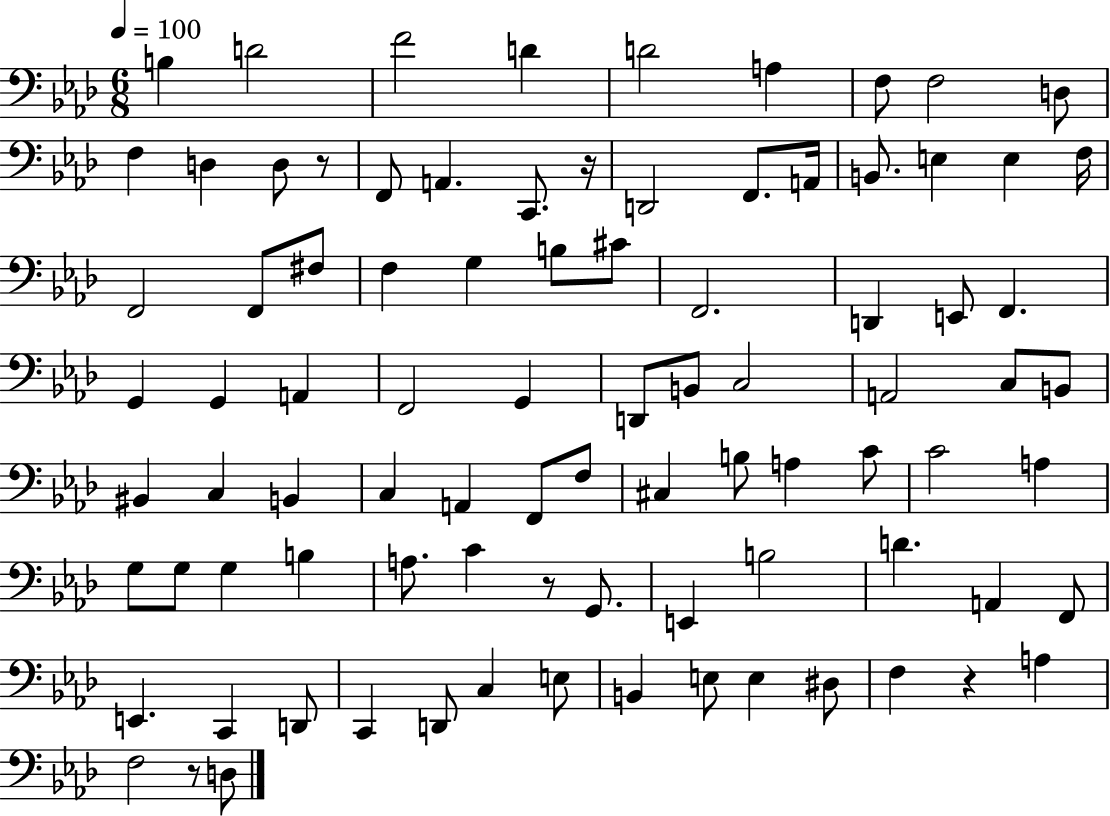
{
  \clef bass
  \numericTimeSignature
  \time 6/8
  \key aes \major
  \tempo 4 = 100
  b4 d'2 | f'2 d'4 | d'2 a4 | f8 f2 d8 | \break f4 d4 d8 r8 | f,8 a,4. c,8. r16 | d,2 f,8. a,16 | b,8. e4 e4 f16 | \break f,2 f,8 fis8 | f4 g4 b8 cis'8 | f,2. | d,4 e,8 f,4. | \break g,4 g,4 a,4 | f,2 g,4 | d,8 b,8 c2 | a,2 c8 b,8 | \break bis,4 c4 b,4 | c4 a,4 f,8 f8 | cis4 b8 a4 c'8 | c'2 a4 | \break g8 g8 g4 b4 | a8. c'4 r8 g,8. | e,4 b2 | d'4. a,4 f,8 | \break e,4. c,4 d,8 | c,4 d,8 c4 e8 | b,4 e8 e4 dis8 | f4 r4 a4 | \break f2 r8 d8 | \bar "|."
}